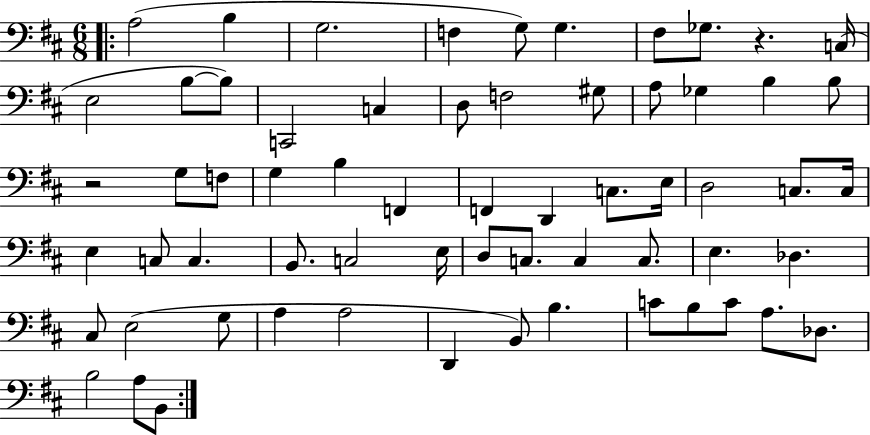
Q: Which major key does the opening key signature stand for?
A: D major